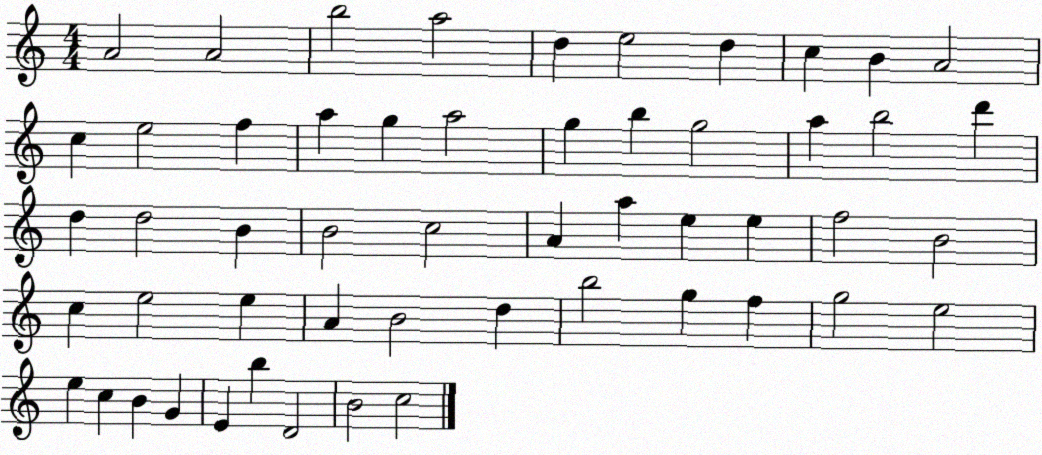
X:1
T:
M:4/4
L:1/8
K:C
A4 A4 | b4 a4 | d2 e4 d2 | c2 B2 A4 |
c2 e4 f2 | a2 g2 a4 | g2 b2 g4 | a2 b4 d'2 |
d2 d4 B2 | B4 c4 | A2 a2 e2 e2 | f4 B4 |
c2 e4 e2 | A2 B4 d2 | b4 g2 f2 | g4 e4 |
e2 c2 B2 G2 | E2 b2 D4 | B4 c4 |]